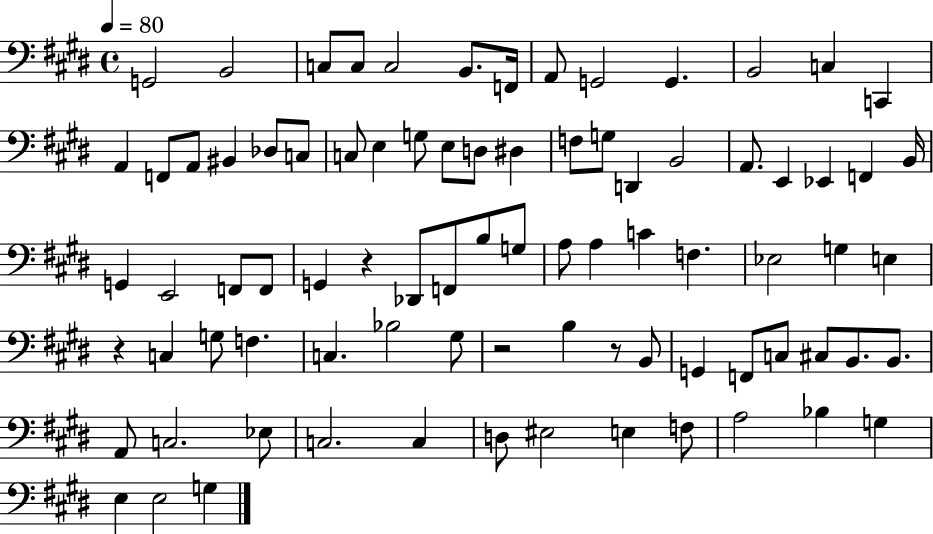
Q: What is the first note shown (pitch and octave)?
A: G2